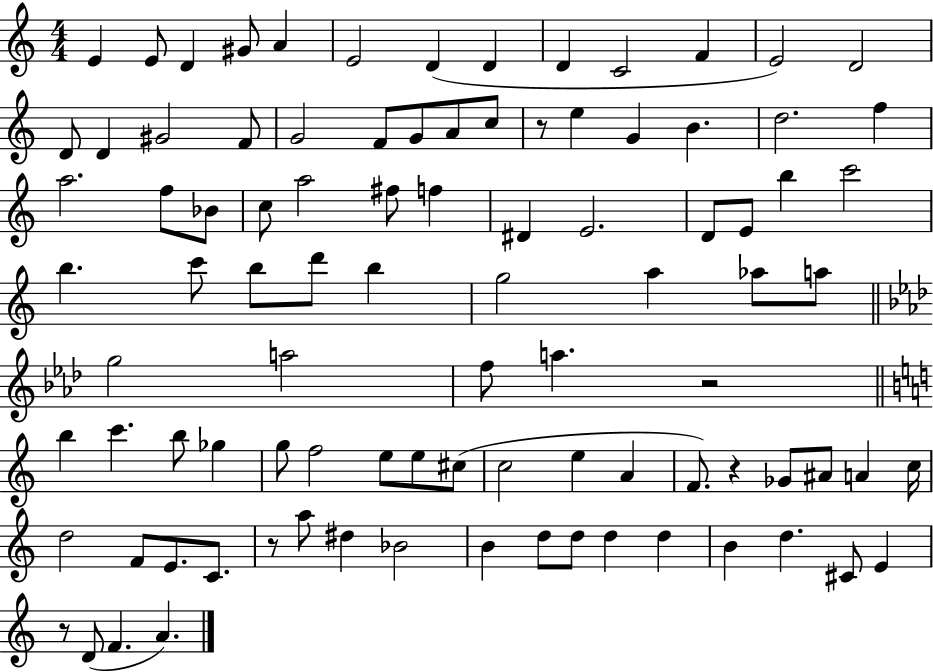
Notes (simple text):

E4/q E4/e D4/q G#4/e A4/q E4/h D4/q D4/q D4/q C4/h F4/q E4/h D4/h D4/e D4/q G#4/h F4/e G4/h F4/e G4/e A4/e C5/e R/e E5/q G4/q B4/q. D5/h. F5/q A5/h. F5/e Bb4/e C5/e A5/h F#5/e F5/q D#4/q E4/h. D4/e E4/e B5/q C6/h B5/q. C6/e B5/e D6/e B5/q G5/h A5/q Ab5/e A5/e G5/h A5/h F5/e A5/q. R/h B5/q C6/q. B5/e Gb5/q G5/e F5/h E5/e E5/e C#5/e C5/h E5/q A4/q F4/e. R/q Gb4/e A#4/e A4/q C5/s D5/h F4/e E4/e. C4/e. R/e A5/e D#5/q Bb4/h B4/q D5/e D5/e D5/q D5/q B4/q D5/q. C#4/e E4/q R/e D4/e F4/q. A4/q.